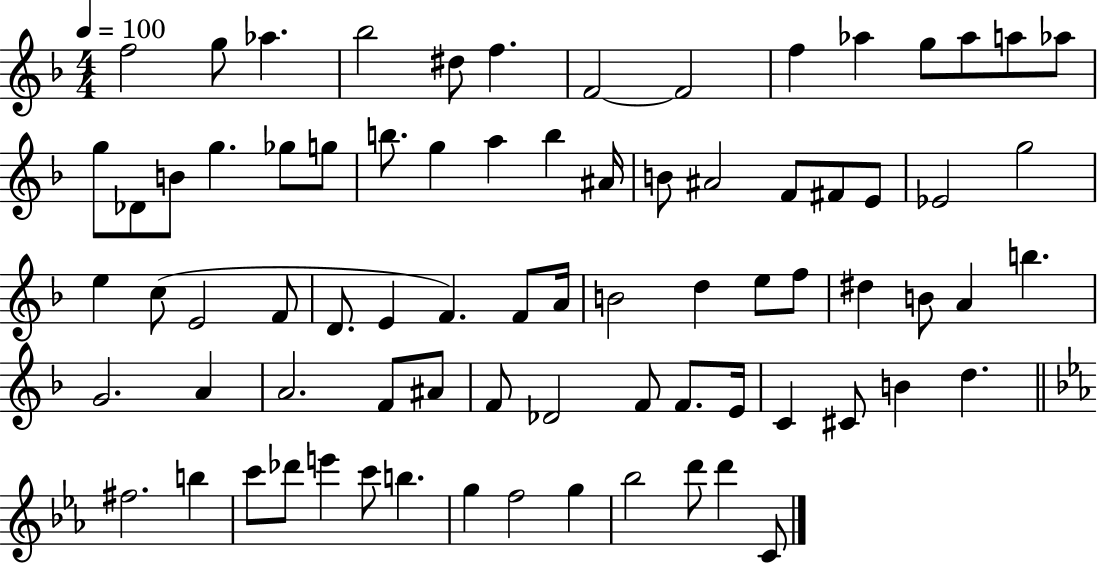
{
  \clef treble
  \numericTimeSignature
  \time 4/4
  \key f \major
  \tempo 4 = 100
  f''2 g''8 aes''4. | bes''2 dis''8 f''4. | f'2~ f'2 | f''4 aes''4 g''8 aes''8 a''8 aes''8 | \break g''8 des'8 b'8 g''4. ges''8 g''8 | b''8. g''4 a''4 b''4 ais'16 | b'8 ais'2 f'8 fis'8 e'8 | ees'2 g''2 | \break e''4 c''8( e'2 f'8 | d'8. e'4 f'4.) f'8 a'16 | b'2 d''4 e''8 f''8 | dis''4 b'8 a'4 b''4. | \break g'2. a'4 | a'2. f'8 ais'8 | f'8 des'2 f'8 f'8. e'16 | c'4 cis'8 b'4 d''4. | \break \bar "||" \break \key ees \major fis''2. b''4 | c'''8 des'''8 e'''4 c'''8 b''4. | g''4 f''2 g''4 | bes''2 d'''8 d'''4 c'8 | \break \bar "|."
}